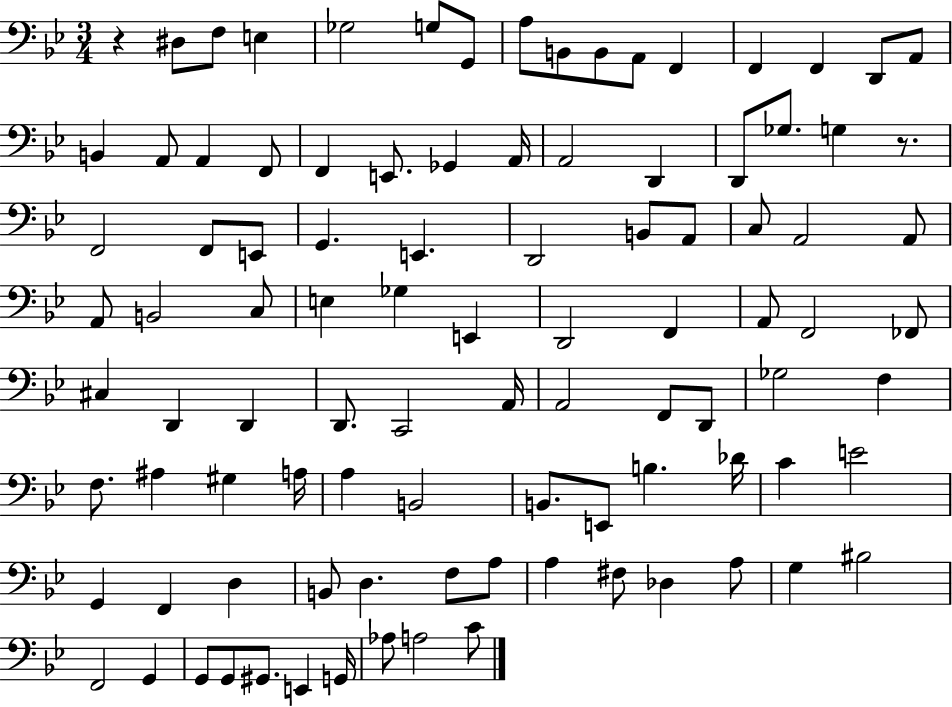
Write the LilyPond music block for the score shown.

{
  \clef bass
  \numericTimeSignature
  \time 3/4
  \key bes \major
  r4 dis8 f8 e4 | ges2 g8 g,8 | a8 b,8 b,8 a,8 f,4 | f,4 f,4 d,8 a,8 | \break b,4 a,8 a,4 f,8 | f,4 e,8. ges,4 a,16 | a,2 d,4 | d,8 ges8. g4 r8. | \break f,2 f,8 e,8 | g,4. e,4. | d,2 b,8 a,8 | c8 a,2 a,8 | \break a,8 b,2 c8 | e4 ges4 e,4 | d,2 f,4 | a,8 f,2 fes,8 | \break cis4 d,4 d,4 | d,8. c,2 a,16 | a,2 f,8 d,8 | ges2 f4 | \break f8. ais4 gis4 a16 | a4 b,2 | b,8. e,8 b4. des'16 | c'4 e'2 | \break g,4 f,4 d4 | b,8 d4. f8 a8 | a4 fis8 des4 a8 | g4 bis2 | \break f,2 g,4 | g,8 g,8 gis,8. e,4 g,16 | aes8 a2 c'8 | \bar "|."
}